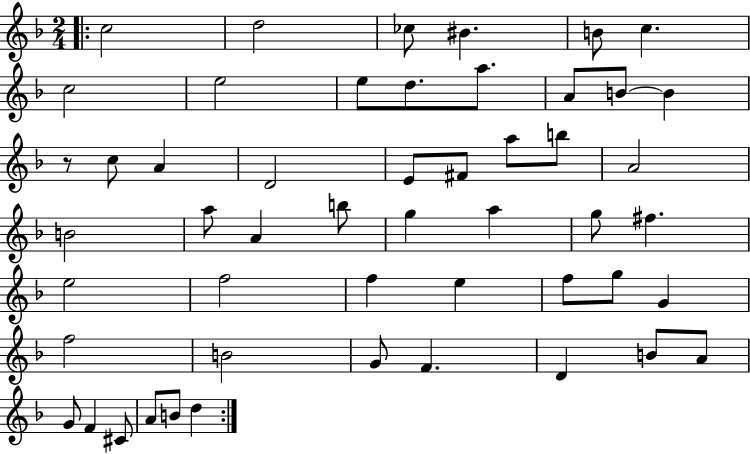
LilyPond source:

{
  \clef treble
  \numericTimeSignature
  \time 2/4
  \key f \major
  \repeat volta 2 { \bar ".|:" c''2 | d''2 | ces''8 bis'4. | b'8 c''4. | \break c''2 | e''2 | e''8 d''8. a''8. | a'8 b'8~ b'4 | \break r8 c''8 a'4 | d'2 | e'8 fis'8 a''8 b''8 | a'2 | \break b'2 | a''8 a'4 b''8 | g''4 a''4 | g''8 fis''4. | \break e''2 | f''2 | f''4 e''4 | f''8 g''8 g'4 | \break f''2 | b'2 | g'8 f'4. | d'4 b'8 a'8 | \break g'8 f'4 cis'8 | a'8 b'8 d''4 | }
}